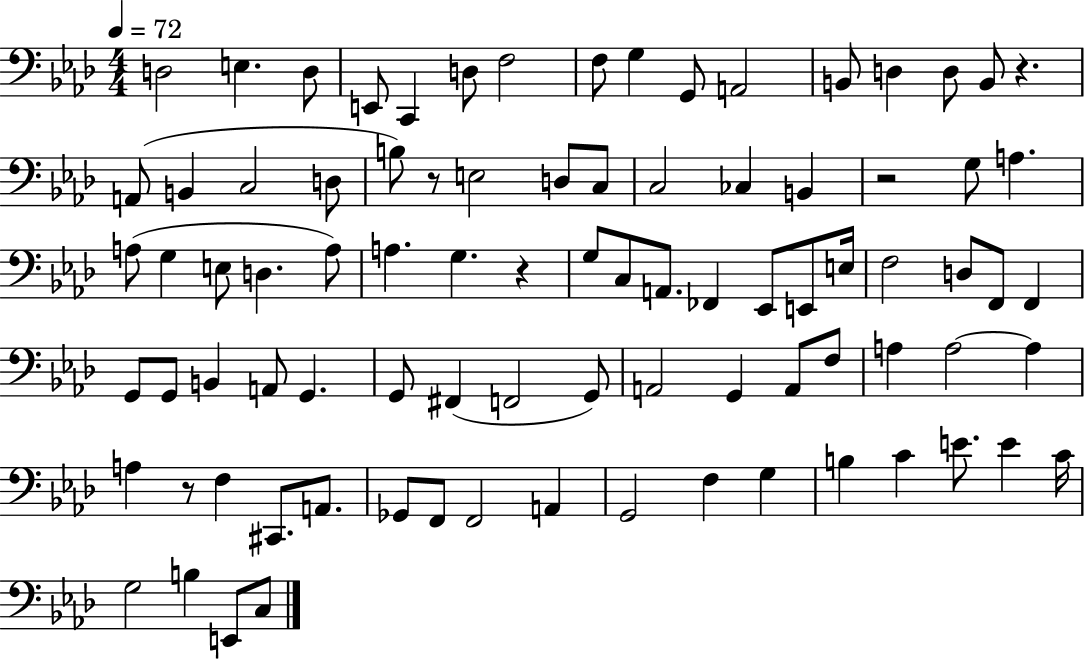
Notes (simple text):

D3/h E3/q. D3/e E2/e C2/q D3/e F3/h F3/e G3/q G2/e A2/h B2/e D3/q D3/e B2/e R/q. A2/e B2/q C3/h D3/e B3/e R/e E3/h D3/e C3/e C3/h Cb3/q B2/q R/h G3/e A3/q. A3/e G3/q E3/e D3/q. A3/e A3/q. G3/q. R/q G3/e C3/e A2/e. Fb2/q Eb2/e E2/e E3/s F3/h D3/e F2/e F2/q G2/e G2/e B2/q A2/e G2/q. G2/e F#2/q F2/h G2/e A2/h G2/q A2/e F3/e A3/q A3/h A3/q A3/q R/e F3/q C#2/e. A2/e. Gb2/e F2/e F2/h A2/q G2/h F3/q G3/q B3/q C4/q E4/e. E4/q C4/s G3/h B3/q E2/e C3/e